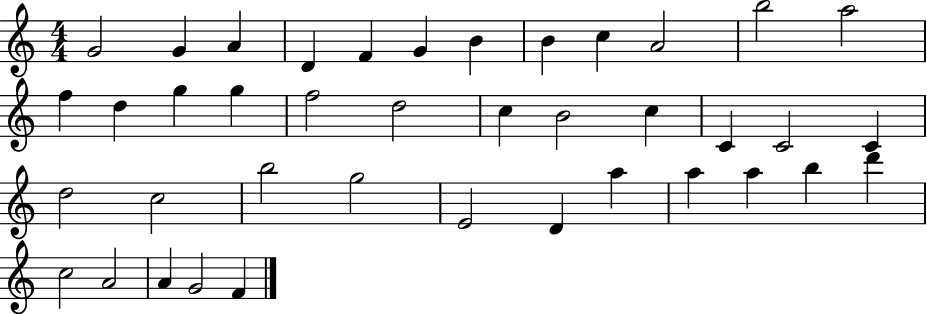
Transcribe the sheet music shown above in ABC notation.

X:1
T:
M:4/4
L:1/8
K:C
G4 G2 A2 | D2 F2 G2 B2 | B2 c2 A4 | b4 a4 |
f2 d2 g2 g2 | f4 d4 | c2 B4 c2 | C2 C4 C2 |
d4 c4 | b4 g4 | E4 D2 a2 | a2 a2 b2 d'2 |
c4 A4 | A2 G4 F2 |]